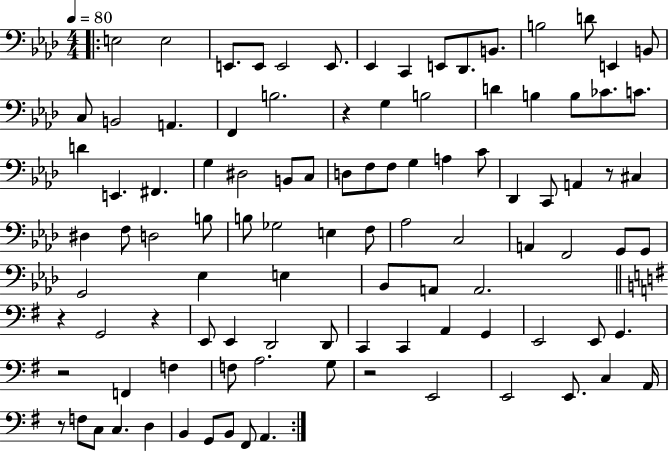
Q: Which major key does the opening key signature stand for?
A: Ab major